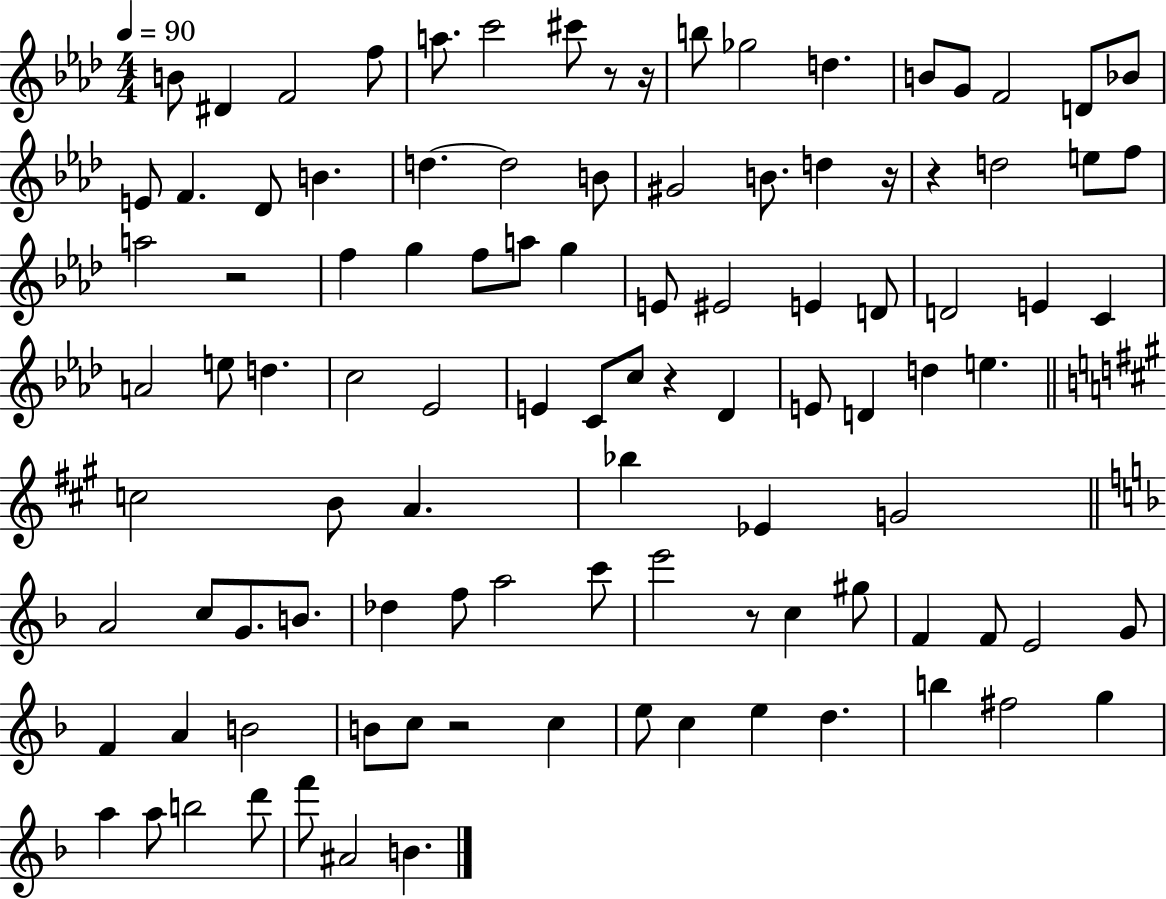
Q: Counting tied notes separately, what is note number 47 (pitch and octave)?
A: E4